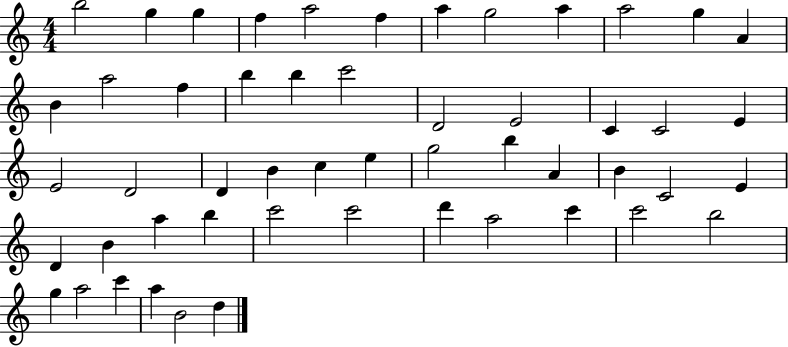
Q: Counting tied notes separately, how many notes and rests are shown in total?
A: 52